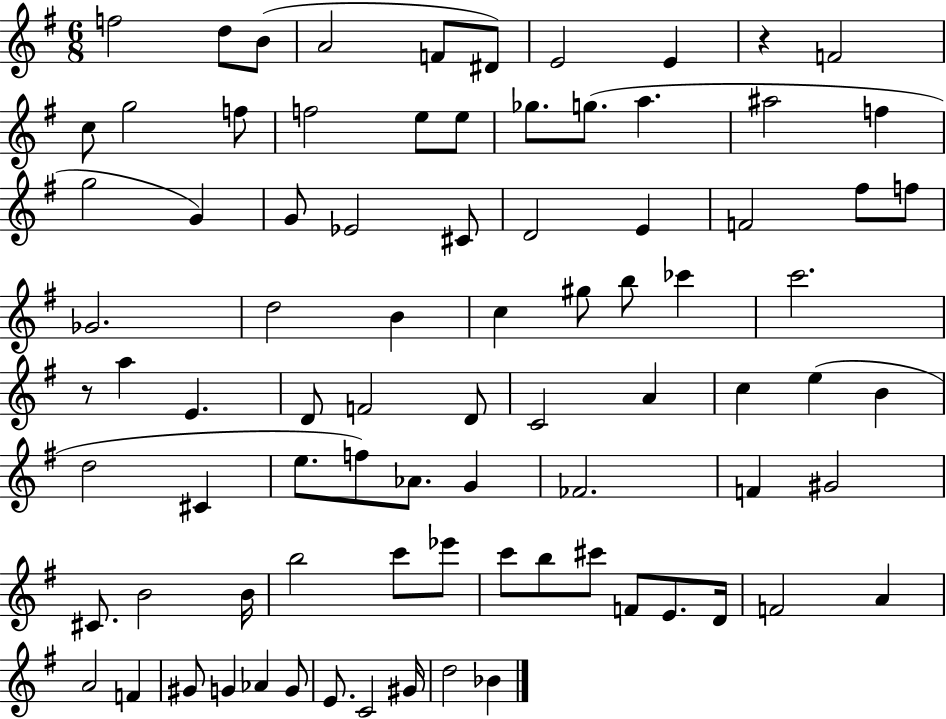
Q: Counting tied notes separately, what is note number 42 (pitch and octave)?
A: F4